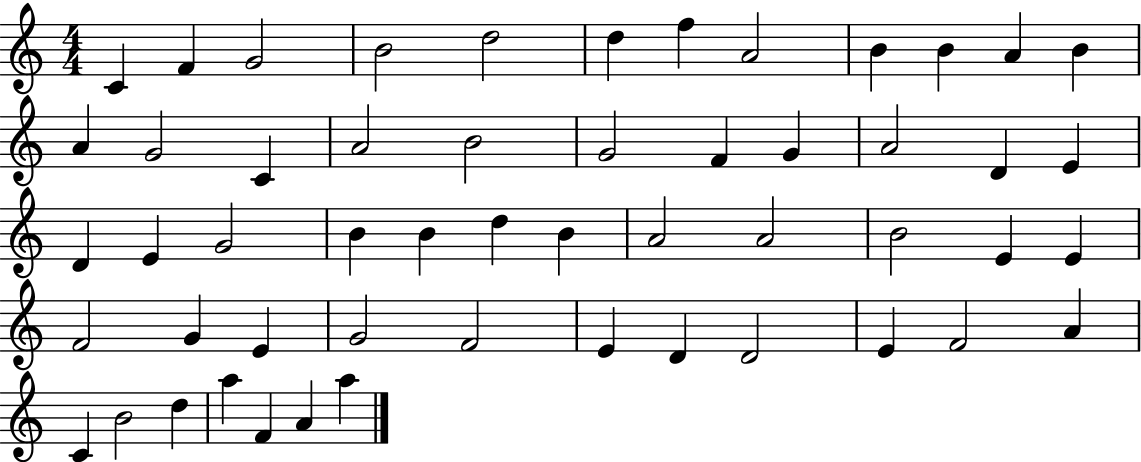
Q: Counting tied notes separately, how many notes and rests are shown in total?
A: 53